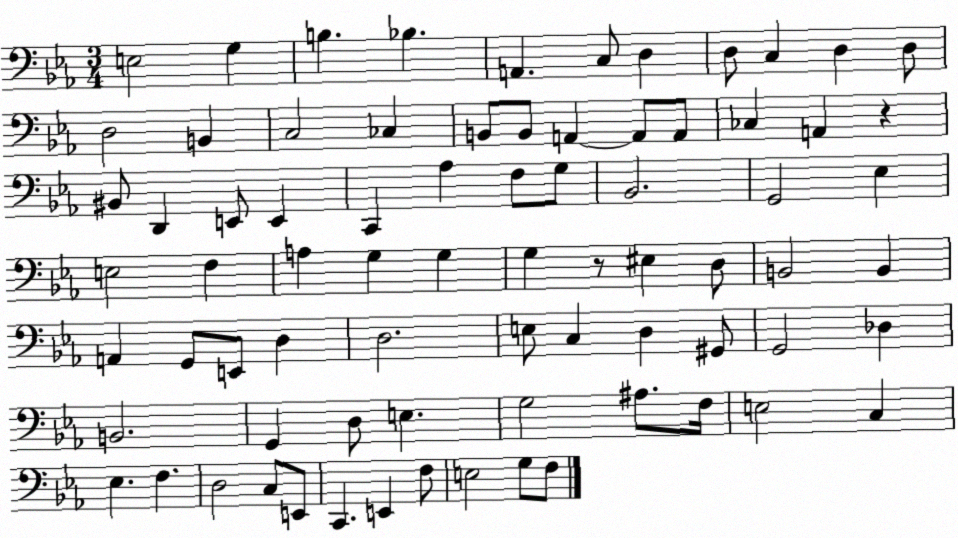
X:1
T:
M:3/4
L:1/8
K:Eb clef=bass
=E,4 G,2 | =B,3 _B,3 | =A,,3 C, D,2 | D, C,2 D,2 D, |
D,4 =B,,2 | C,4 _C,2 | =B,, =B,, =A,,2- =A,, =A,, | _C,2 =A,,2 z2 |
^B,, D,,2 =E,, =E,,2 | C,,2 A,2 F, G, | B,,6 | G,,4 E,2 |
=E,4 F,2 | =A,2 G,2 G,2 | G,2 z ^E,2 D, | =B,,4 =B,,2 |
=A,,2 G,, =E,, D,2 | D,6 | =E, C,2 D,2 ^G,, | G,,4 _D,2 |
=B,,6 | G,,2 D, =E,3 | G,4 ^A,3/2 F,/2 | =E,4 C,2 |
E,3 F,3 | D,4 C, =E,, | C,,3 =E,,2 F, | =E,4 G, F, |]